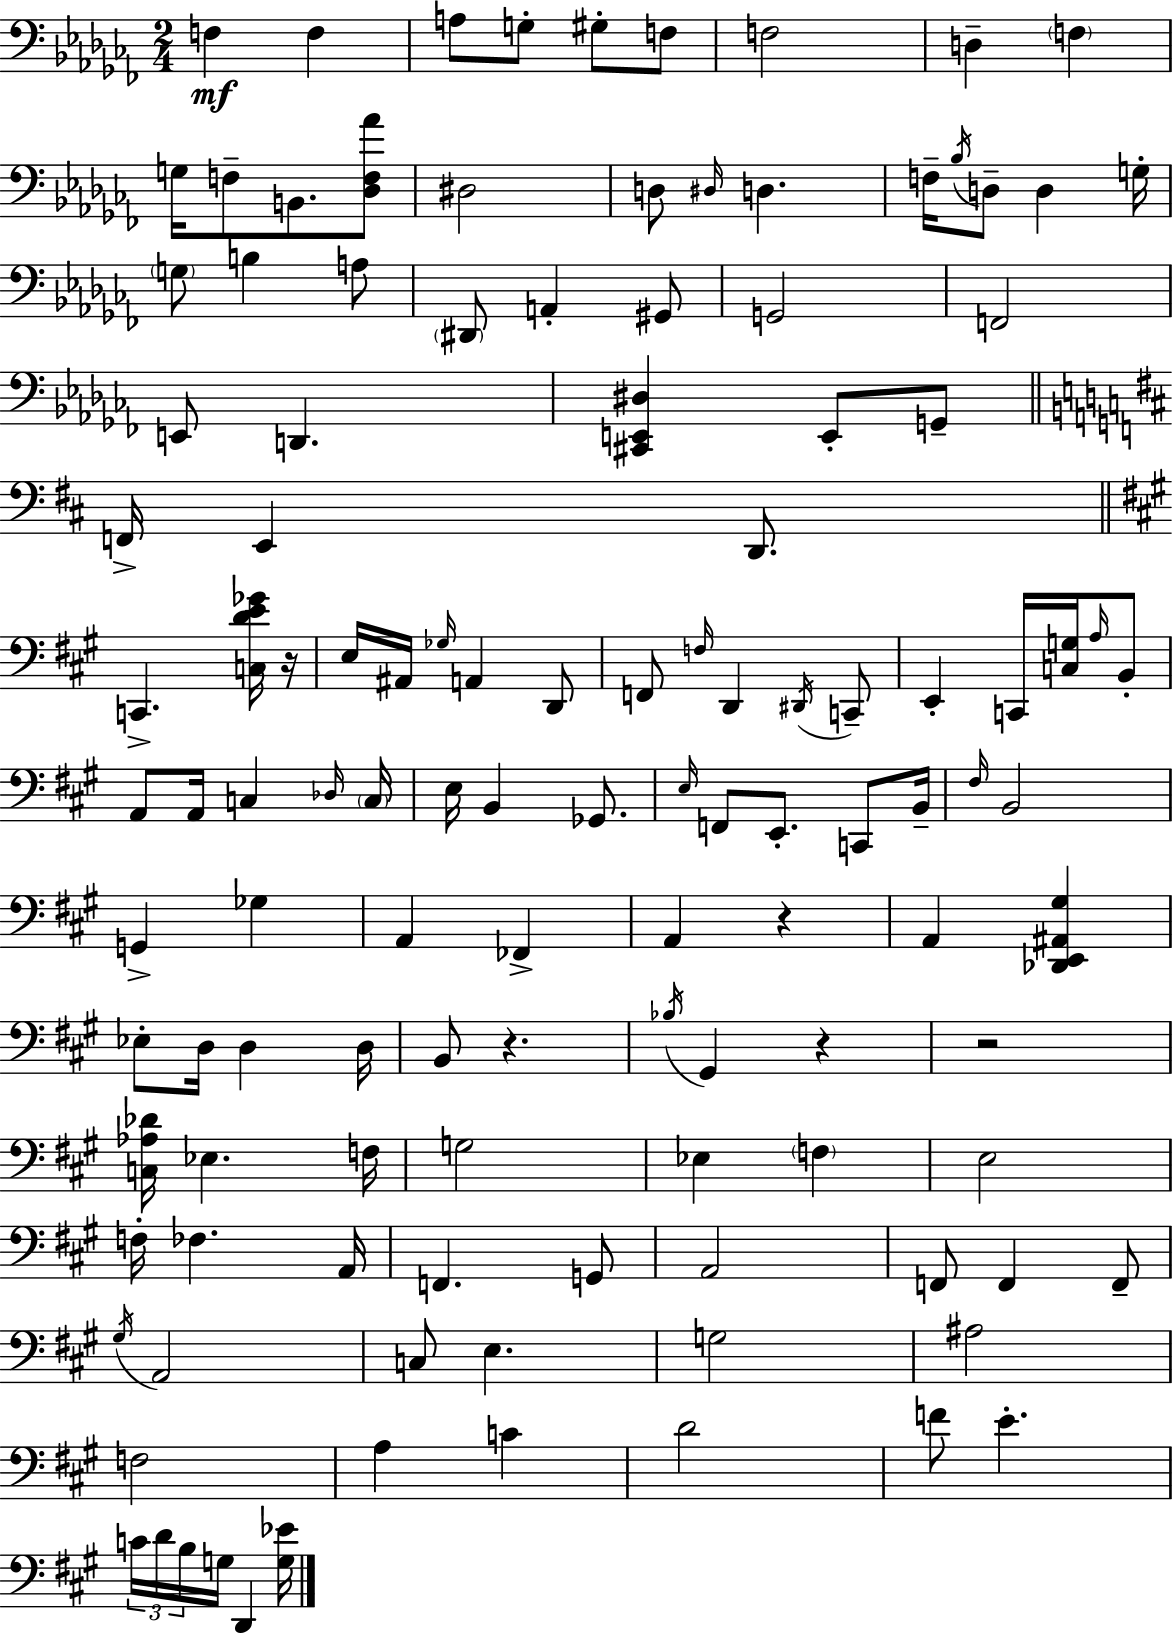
{
  \clef bass
  \numericTimeSignature
  \time 2/4
  \key aes \minor
  f4\mf f4 | a8 g8-. gis8-. f8 | f2 | d4-- \parenthesize f4 | \break g16 f8-- b,8. <des f aes'>8 | dis2 | d8 \grace { dis16 } d4. | f16-- \acciaccatura { bes16 } d8-- d4 g16-. | \break \parenthesize g8 b4 a8 | \parenthesize dis,8 a,4-. gis,8 | g,2 | f,2 | \break e,8 d,4. | <cis, e, dis>4 e,8-. g,8-- | \bar "||" \break \key b \minor f,16-> e,4 d,8. | \bar "||" \break \key a \major c,4.-> <c d' e' ges'>16 r16 | e16 ais,16 \grace { ges16 } a,4 d,8 | f,8 \grace { f16 } d,4 \acciaccatura { dis,16 } c,8-- | e,4-. c,16 <c g>16 \grace { a16 } b,8-. | \break a,8 a,16 c4 \grace { des16 } \parenthesize c16 | e16 b,4 ges,8. | \grace { e16 } f,8 e,8.-. c,8 b,16-- | \grace { fis16 } b,2 | \break g,4-> ges4 | a,4 fes,4-> | a,4 r4 | a,4 <des, e, ais, gis>4 | \break ees8-. d16 d4 d16 | b,8 r4. | \acciaccatura { bes16 } gis,4 r4 | r2 | \break <c aes des'>16 ees4. f16 | g2 | ees4 \parenthesize f4 | e2 | \break f16-. fes4. a,16 | f,4. g,8 | a,2 | f,8 f,4 f,8-- | \break \acciaccatura { gis16 } a,2 | c8 e4. | g2 | ais2 | \break f2 | a4 c'4 | d'2 | f'8 e'4.-. | \break \tuplet 3/2 { c'16 d'16 b16 } g16 d,4 <g ees'>16 | \bar "|."
}